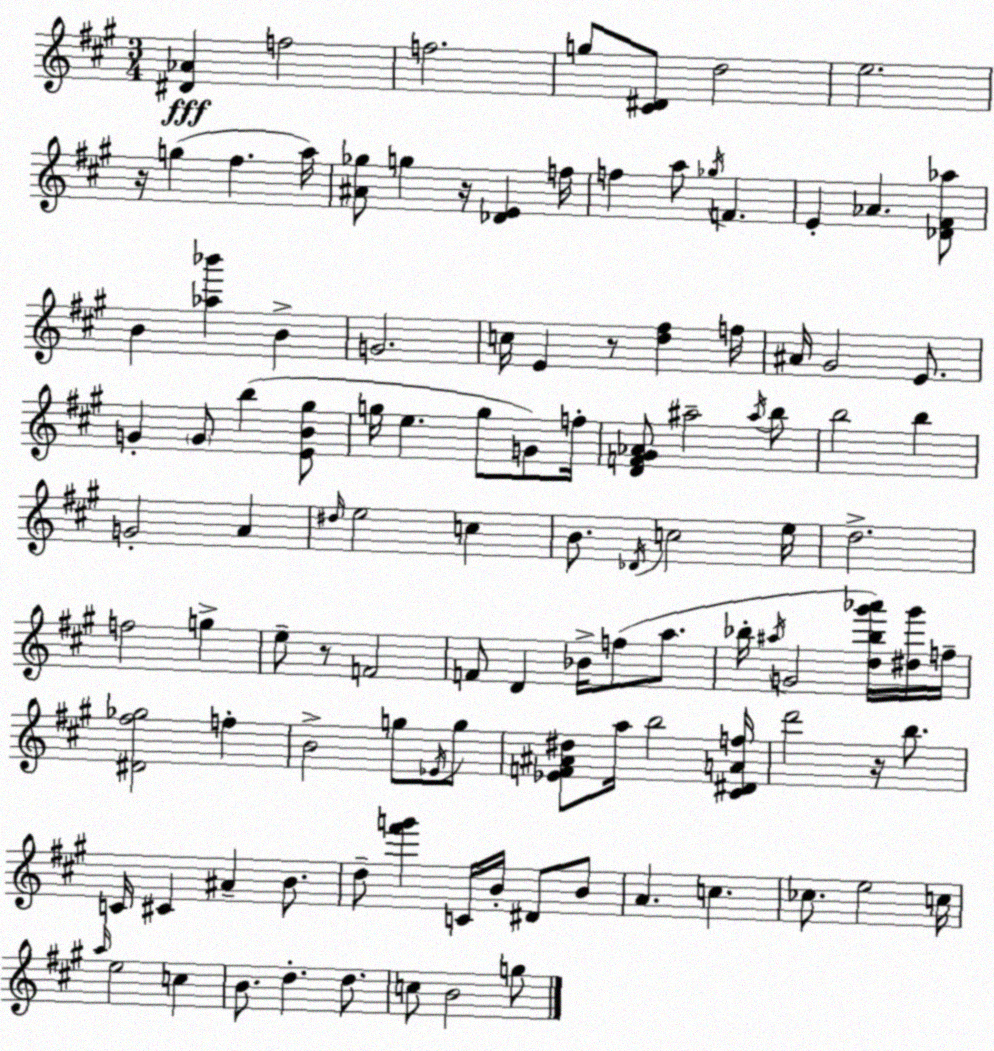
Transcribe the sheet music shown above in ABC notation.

X:1
T:
M:3/4
L:1/8
K:A
!fff![^D_A]2 =f4 | =f6 | =g [C^D] =d4 | e6 |
z/2 (=g2 f3 a/2) | [^A_g] =g2 z/2 [_DE]2 =f/2 | =f2 a {/_g/2} =F3 | .E2 _A3 [_DF_a] |
B2 [_a_b']2 !accent!=B2 | =G6 | =c/2 E2 z [df]2 =f/2 | ^A/2 G4 E3/2 |
.=G2 =G (b2 [EB^g] | =g/2 e3 =g =G) .=f/2 | [D=FG_A] !tenuto!^a4 {/^a/2} b | b4 b2 |
.=G4 A2 | {^d/2} e4 =c2 | B3/2 {/_D/2} =c4 e/2 | !accent!d6 |
=f4 !accent!=g2 | !tenuto!e z =F4 | =F D2 !accent!_B/2 (=f a3/2 | ._b/2 {/^a/2} =G4 [d_b^g'_a']/2) [^d^g']/2 !tenuto!=f/2 |
[^Df_g]4 .=f2 | !accent!B4 =g {/_E/2} =g | [_E=F^A^d] =a/2 b4 [C^D=A=f]/2 | d'4 z/2 b3/2 |
=C/2 ^C2 !tenuto!^A2 B3/2 | !tenuto!d [f'=g']2 =C/2 .B/2 ^D B | A3 =c3 | _c3/2 e4 =c/2 |
{a/2} e4 =c2 | B3/2 .d3 d3/2 | =c B4 =g |]